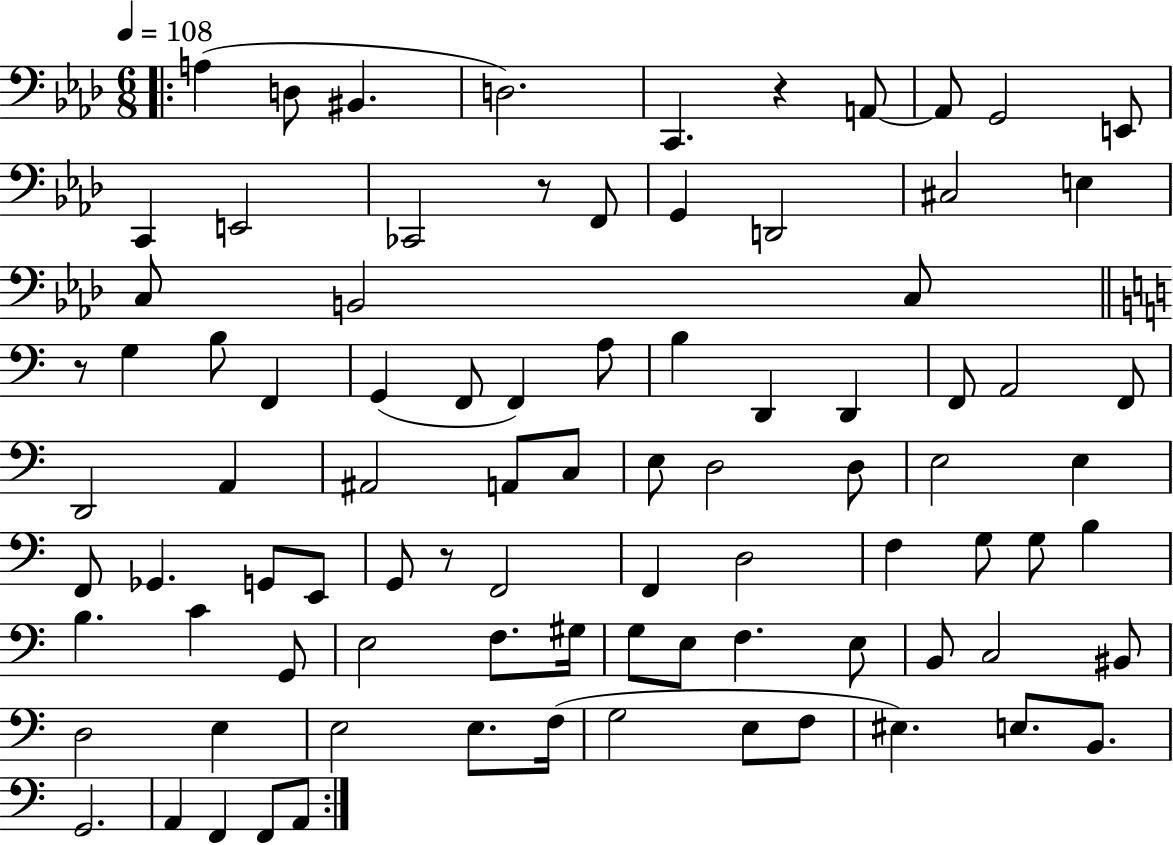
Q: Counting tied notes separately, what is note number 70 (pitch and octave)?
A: E3